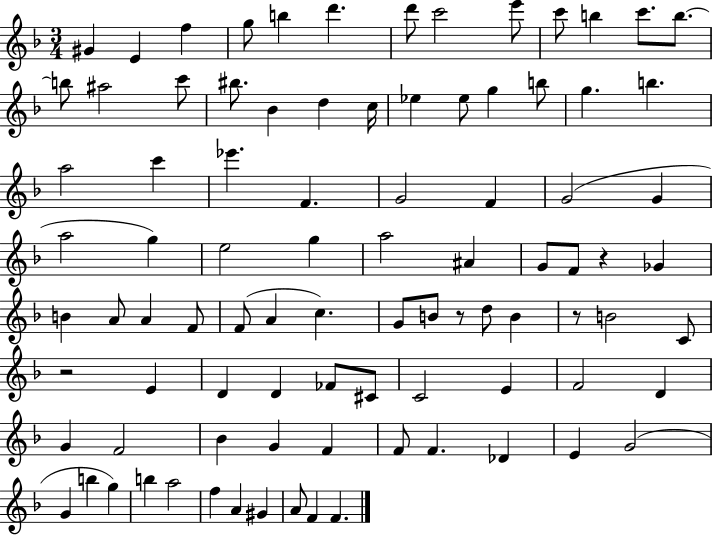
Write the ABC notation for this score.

X:1
T:
M:3/4
L:1/8
K:F
^G2 E2 f2 | g =b2 d'3 | d' c'4 e' | c' =b2 c'3/2 =b3/2- |
=b ^a4 c' | ^b3/2 _B2 d2 c/2 | _e2 _e g2 =b | g3 =b3 |
a4 c'2 | _e'3 F3 | G4 F2 | (G4 G2 |
a4 g2) | e4 g2 | a4 ^A2 | G F z2 _G2 |
=B2 A A2 F | (F A2 c3) | G =B z d =B2 | z =B4 C |
z4 E2 | D2 D2 _F ^C | C4 E2 | F4 D2 |
G2 F4 | B2 G2 F2 | F F3 _D2 | E2 (G4 |
G2 =b2 g2) | =b2 a4 | f2 A2 ^G2 | A F2 F3 |]